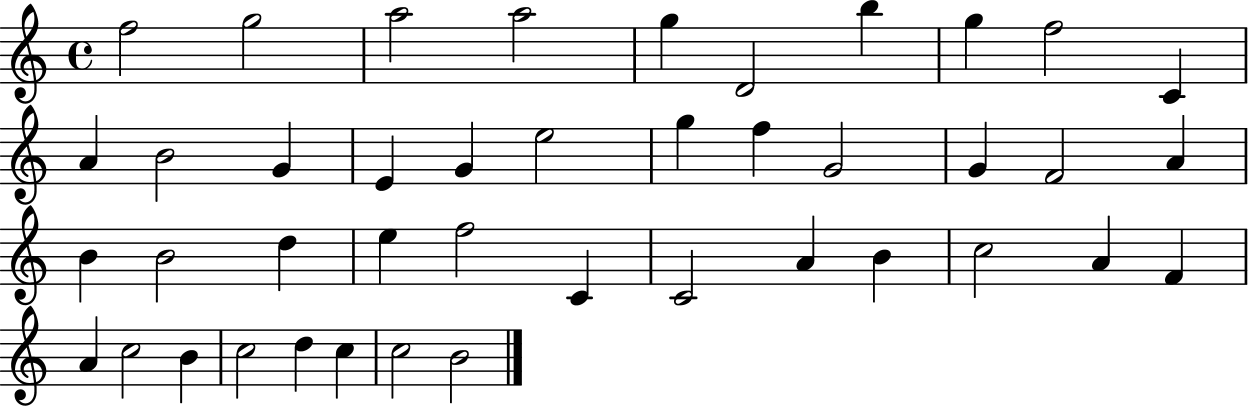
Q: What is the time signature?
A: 4/4